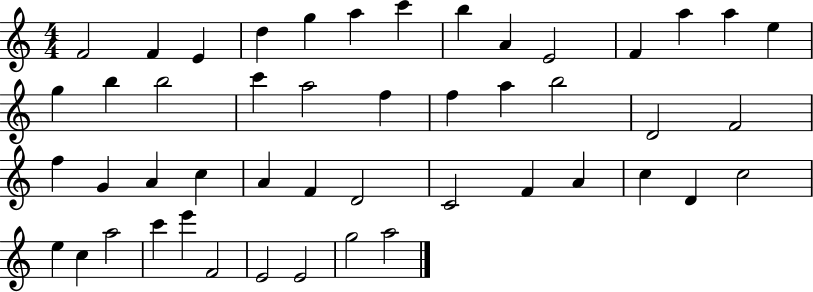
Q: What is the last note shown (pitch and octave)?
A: A5